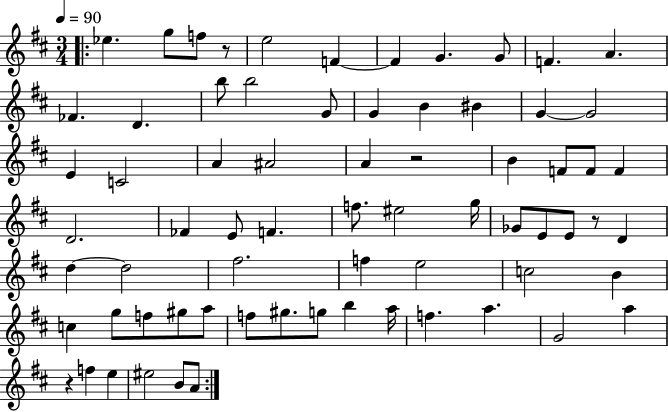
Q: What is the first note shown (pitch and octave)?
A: Eb5